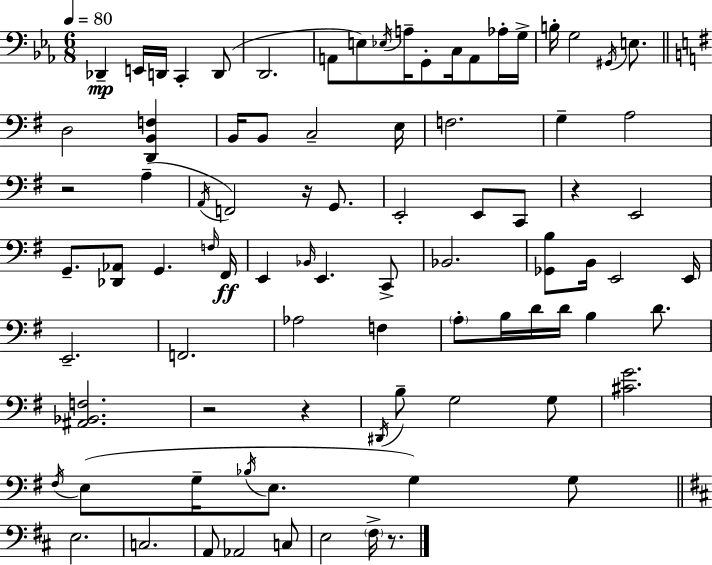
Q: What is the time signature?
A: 6/8